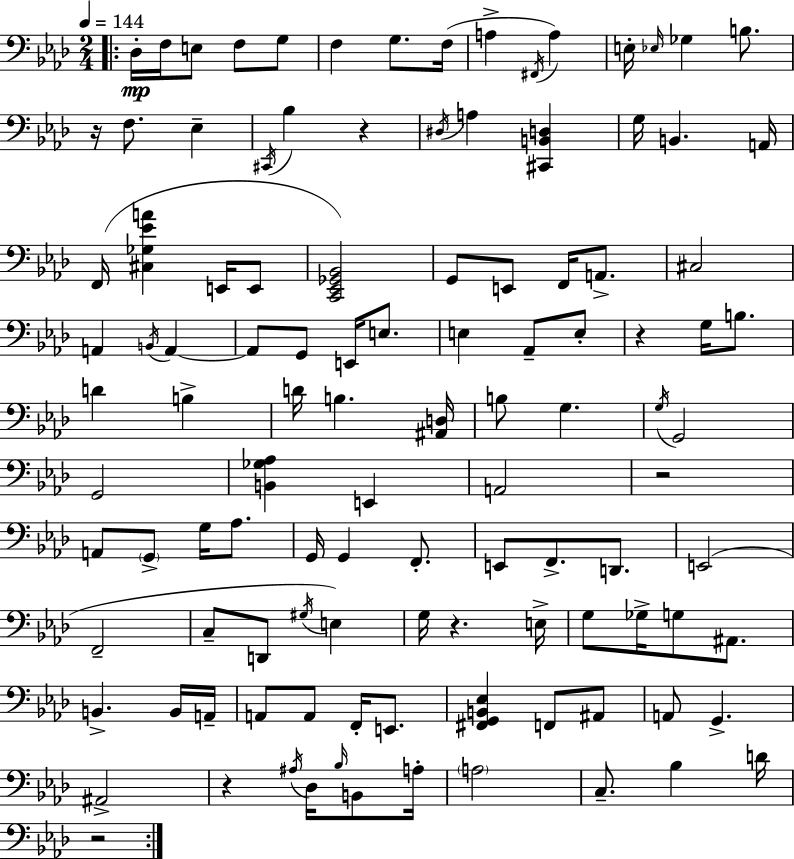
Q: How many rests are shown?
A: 7